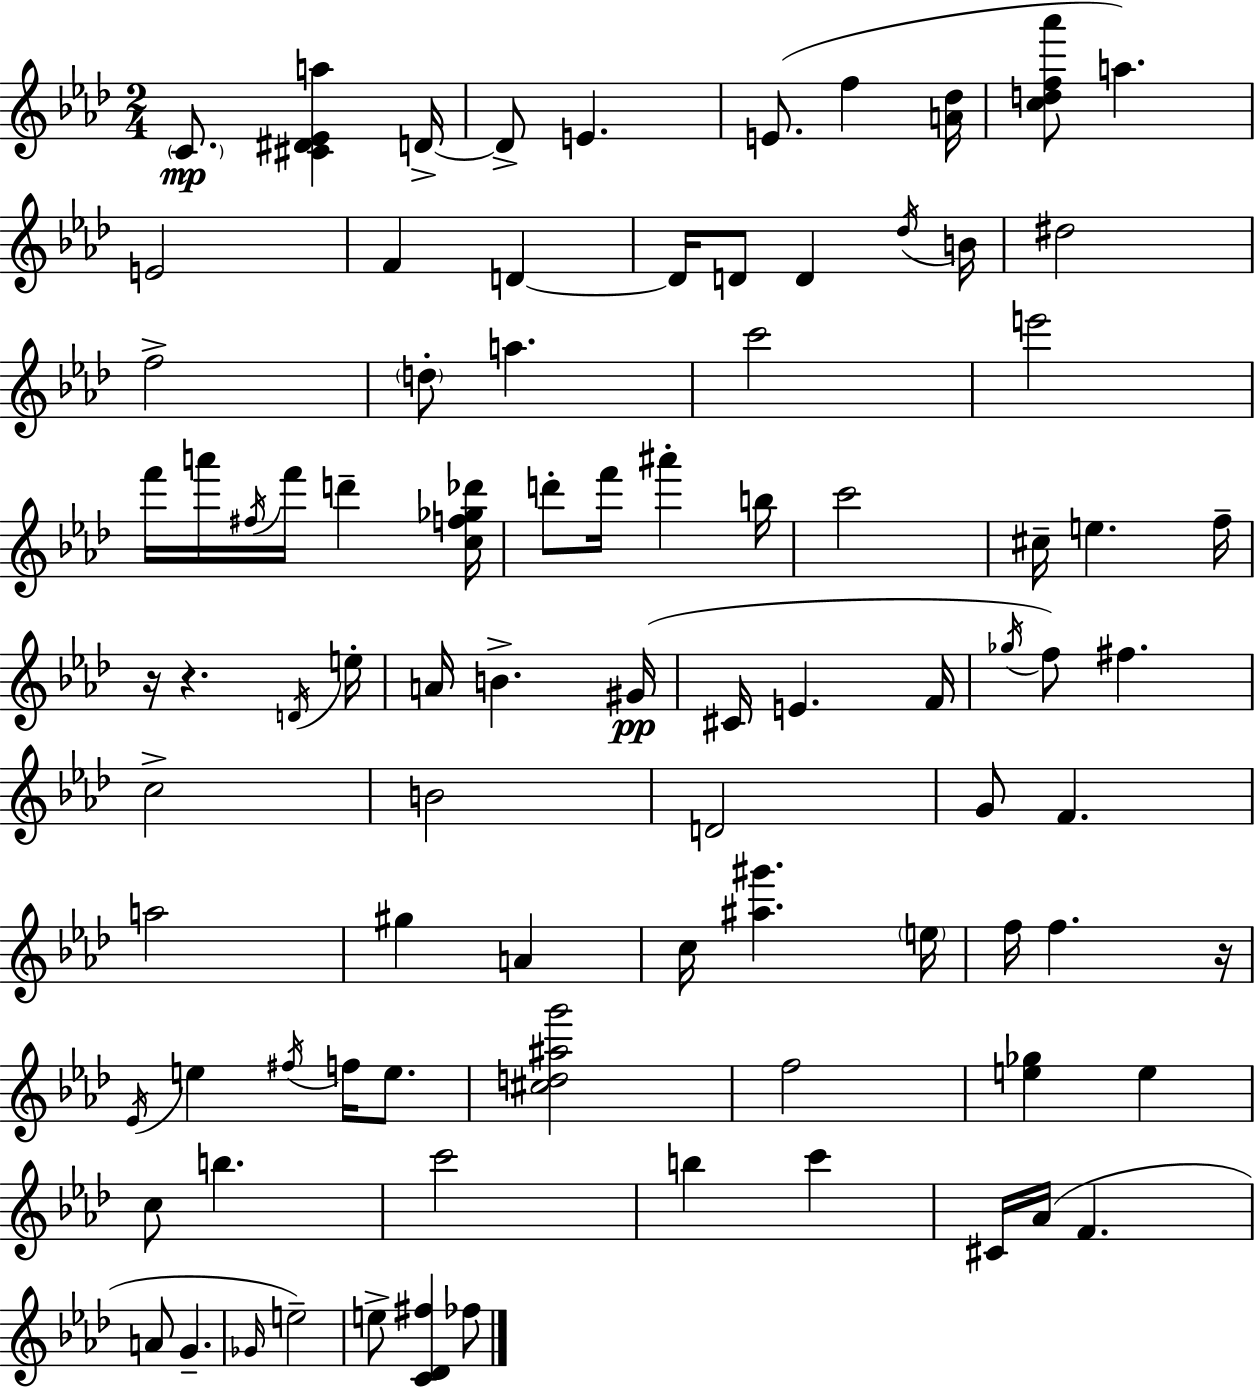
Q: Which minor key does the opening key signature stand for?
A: F minor